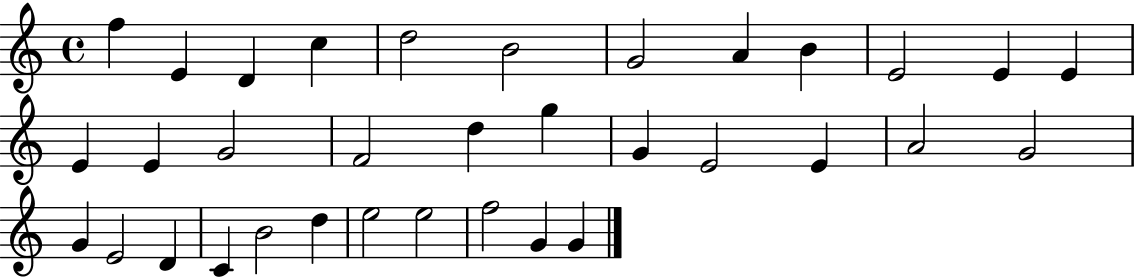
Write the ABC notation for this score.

X:1
T:
M:C
L:1/8
K:C
f2 E2 D2 c2 | d4 B4 | G4 A2 B2 | E4 E2 E2 |
E2 E2 G4 | F4 d2 g2 | G2 E4 E2 | A4 G4 |
G2 E4 D2 | C2 B4 d2 | e4 e4 | f4 G2 G2 |]